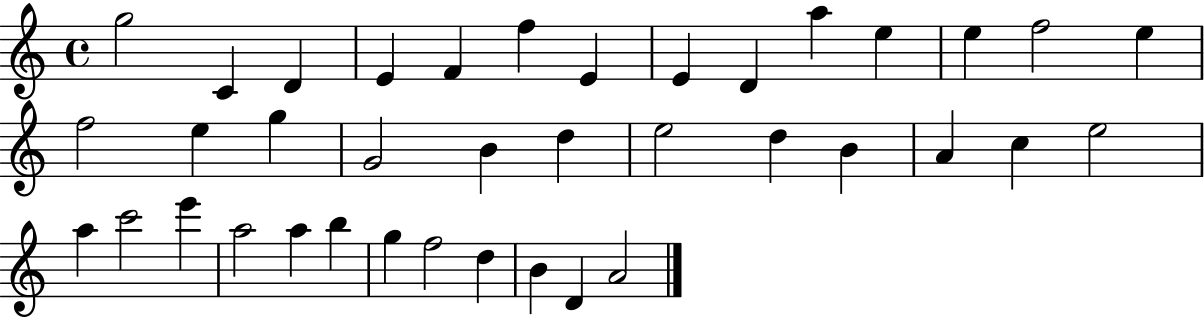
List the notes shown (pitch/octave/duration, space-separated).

G5/h C4/q D4/q E4/q F4/q F5/q E4/q E4/q D4/q A5/q E5/q E5/q F5/h E5/q F5/h E5/q G5/q G4/h B4/q D5/q E5/h D5/q B4/q A4/q C5/q E5/h A5/q C6/h E6/q A5/h A5/q B5/q G5/q F5/h D5/q B4/q D4/q A4/h